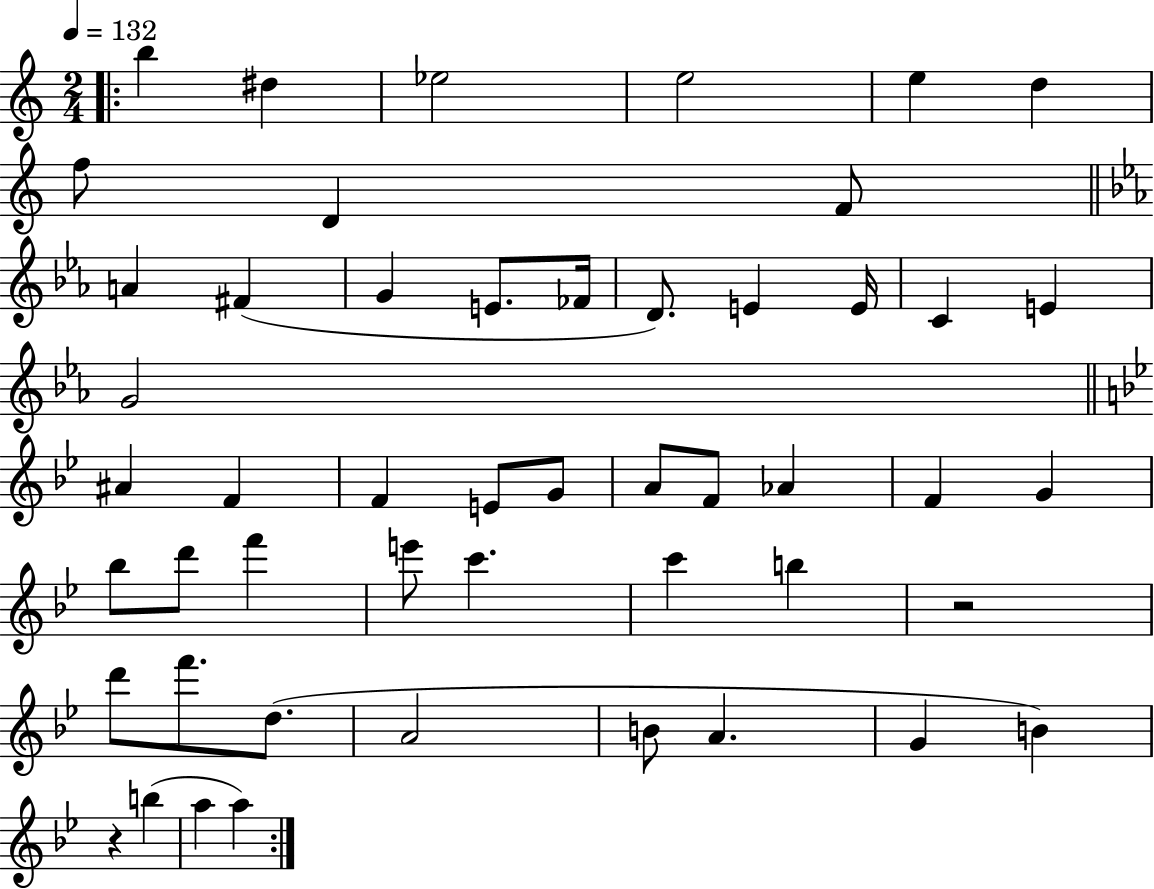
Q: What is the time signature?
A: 2/4